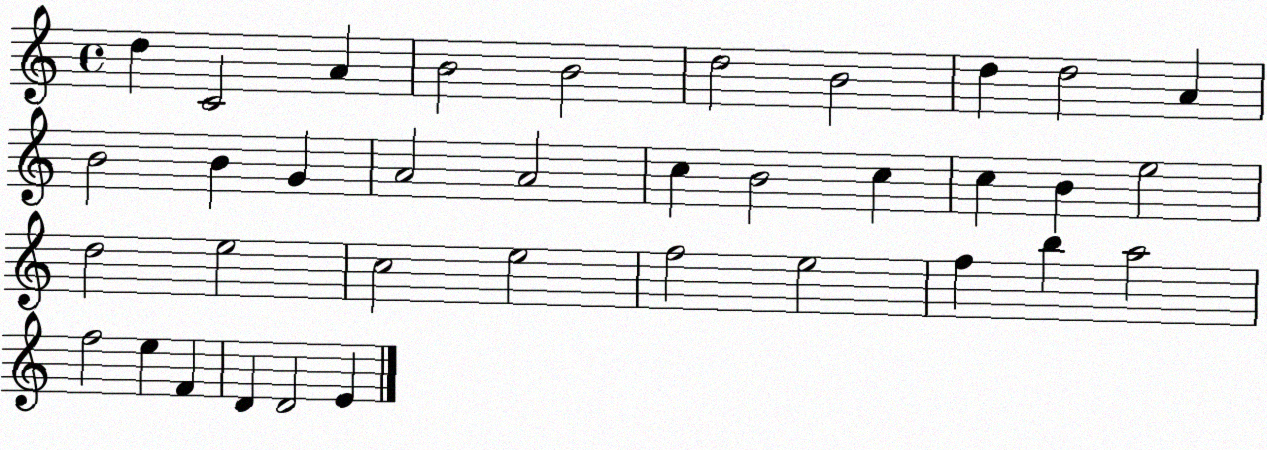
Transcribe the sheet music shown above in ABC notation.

X:1
T:
M:C
L:1/8
K:C
d2 C4 A2 | B4 B4 | d4 B4 | d2 d4 A2 |
B4 B2 G2 | A4 A4 | c2 B4 c2 | c2 B2 e4 |
d4 e4 | c4 e4 | f4 e4 | f2 b2 a4 |
f4 e2 F2 | D2 D4 E2 |]